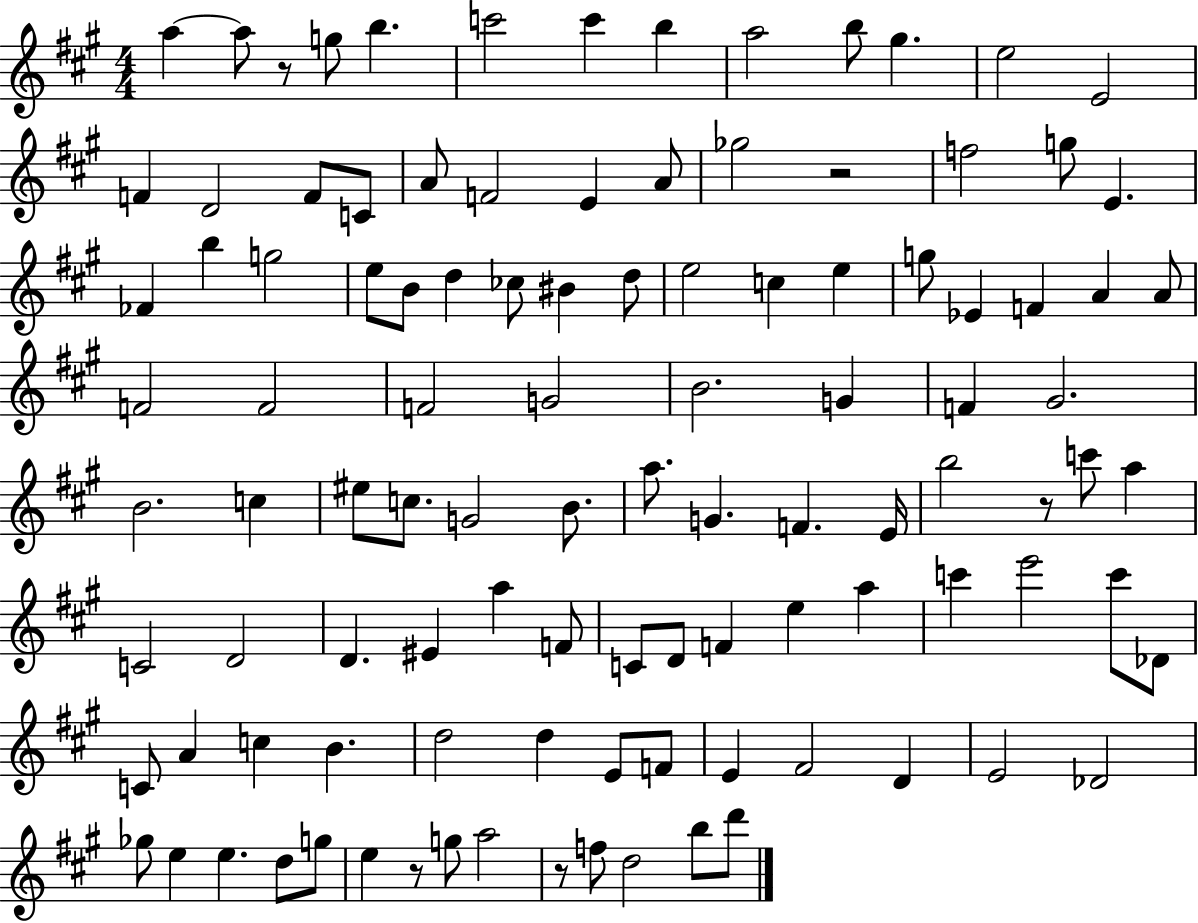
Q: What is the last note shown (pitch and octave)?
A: D6